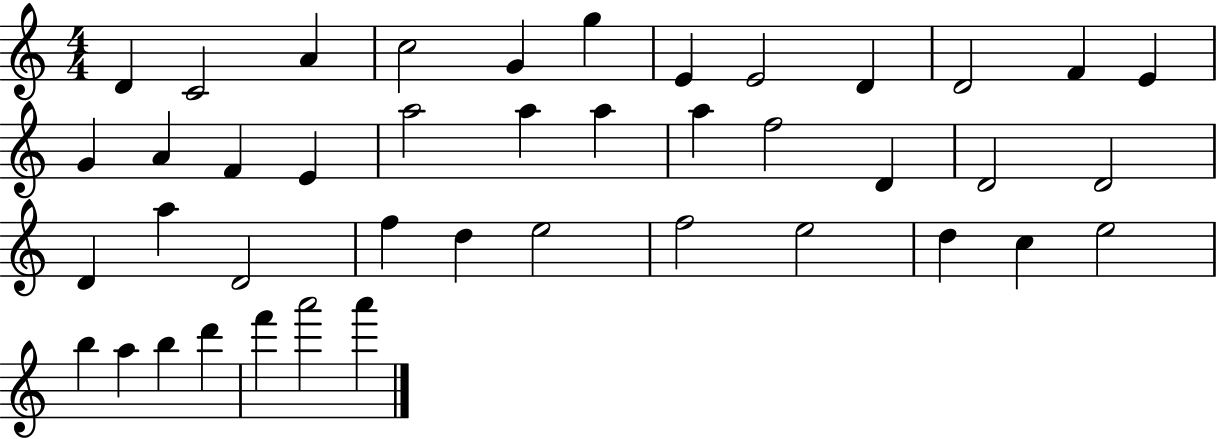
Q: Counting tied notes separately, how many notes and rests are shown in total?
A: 42